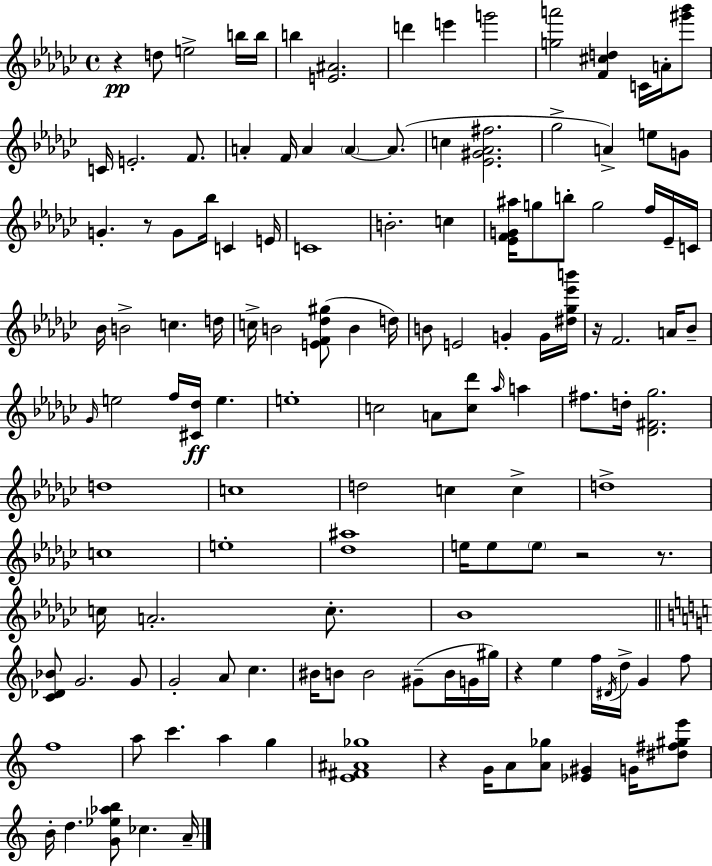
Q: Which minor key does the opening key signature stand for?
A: Eb minor